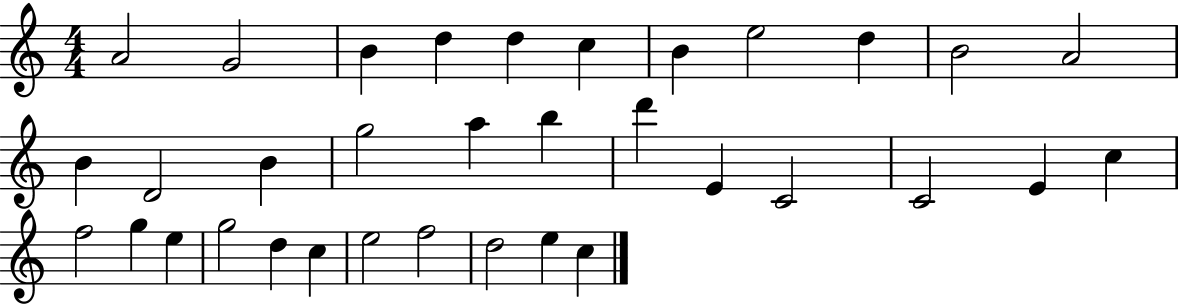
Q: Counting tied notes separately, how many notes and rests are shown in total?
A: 34